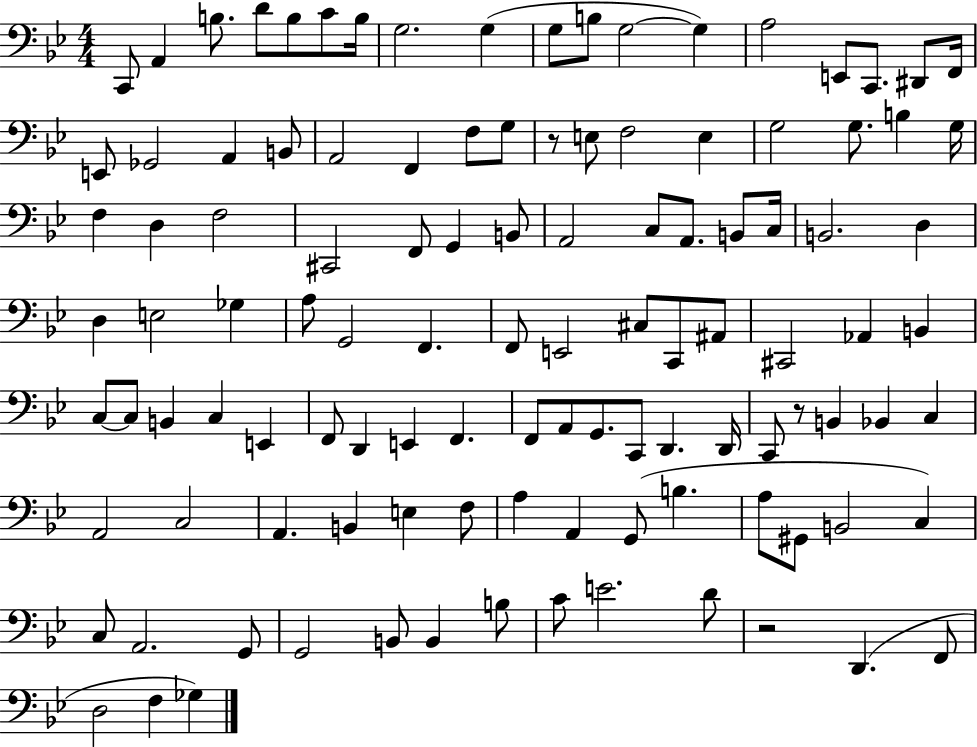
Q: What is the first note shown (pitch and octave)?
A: C2